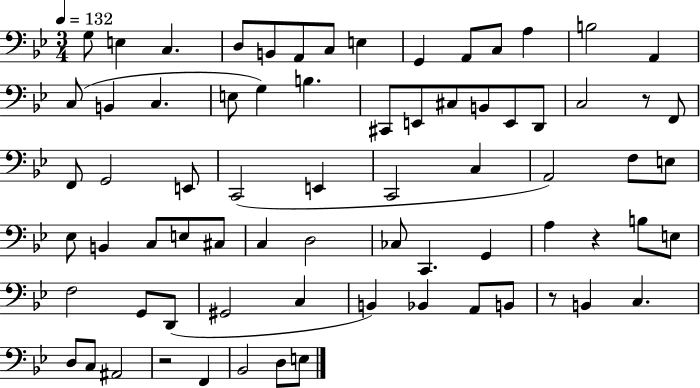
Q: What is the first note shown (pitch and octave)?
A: G3